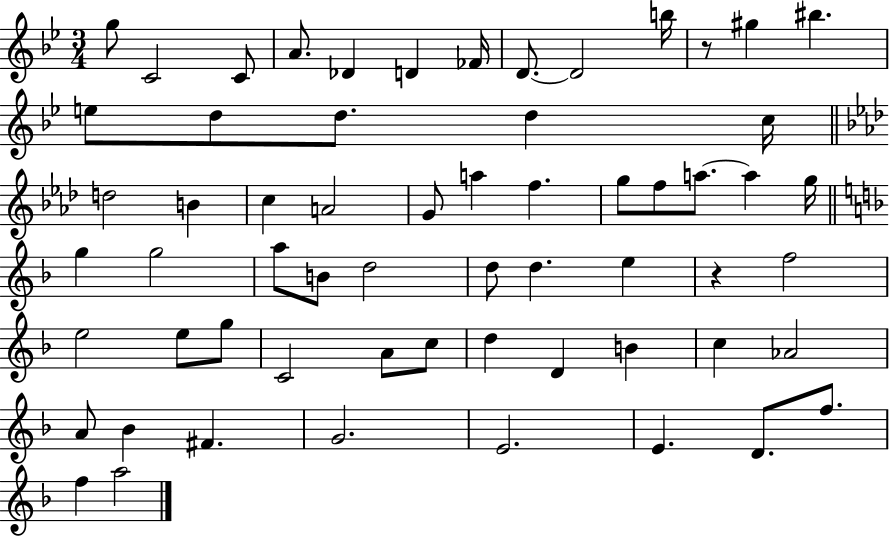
{
  \clef treble
  \numericTimeSignature
  \time 3/4
  \key bes \major
  g''8 c'2 c'8 | a'8. des'4 d'4 fes'16 | d'8.~ d'2 b''16 | r8 gis''4 bis''4. | \break e''8 d''8 d''8. d''4 c''16 | \bar "||" \break \key aes \major d''2 b'4 | c''4 a'2 | g'8 a''4 f''4. | g''8 f''8 a''8.~ a''4 g''16 | \break \bar "||" \break \key f \major g''4 g''2 | a''8 b'8 d''2 | d''8 d''4. e''4 | r4 f''2 | \break e''2 e''8 g''8 | c'2 a'8 c''8 | d''4 d'4 b'4 | c''4 aes'2 | \break a'8 bes'4 fis'4. | g'2. | e'2. | e'4. d'8. f''8. | \break f''4 a''2 | \bar "|."
}